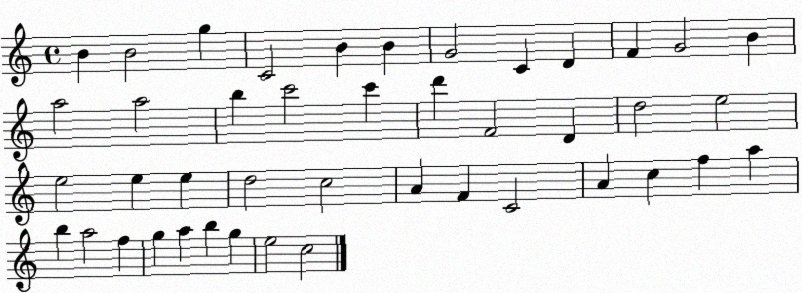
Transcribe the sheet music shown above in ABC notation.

X:1
T:
M:C
L:1/8
K:C
B2 B4 g2 | C4 B2 B2 | G4 C2 D2 | F2 G4 B2 |
a4 a4 | b2 c'4 c'2 | d'2 F4 D2 | d4 e4 |
e4 e2 e2 | d4 c4 | A2 F2 C4 | A2 c2 f2 a2 |
b2 a4 f2 | g2 a2 b2 g2 | e4 c4 |]